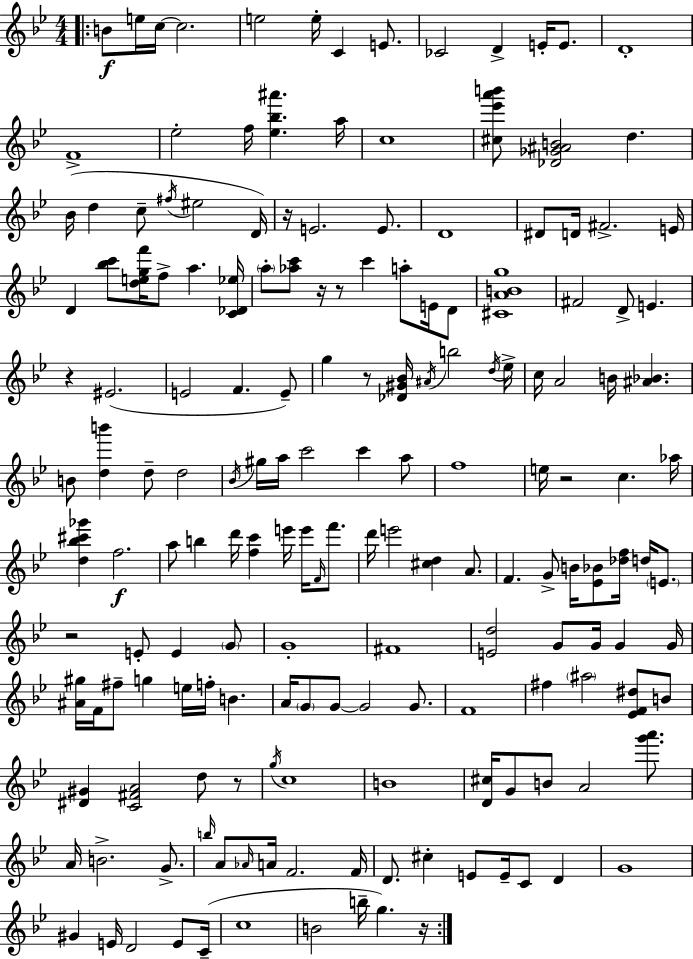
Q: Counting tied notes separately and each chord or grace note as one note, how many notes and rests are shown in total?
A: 172